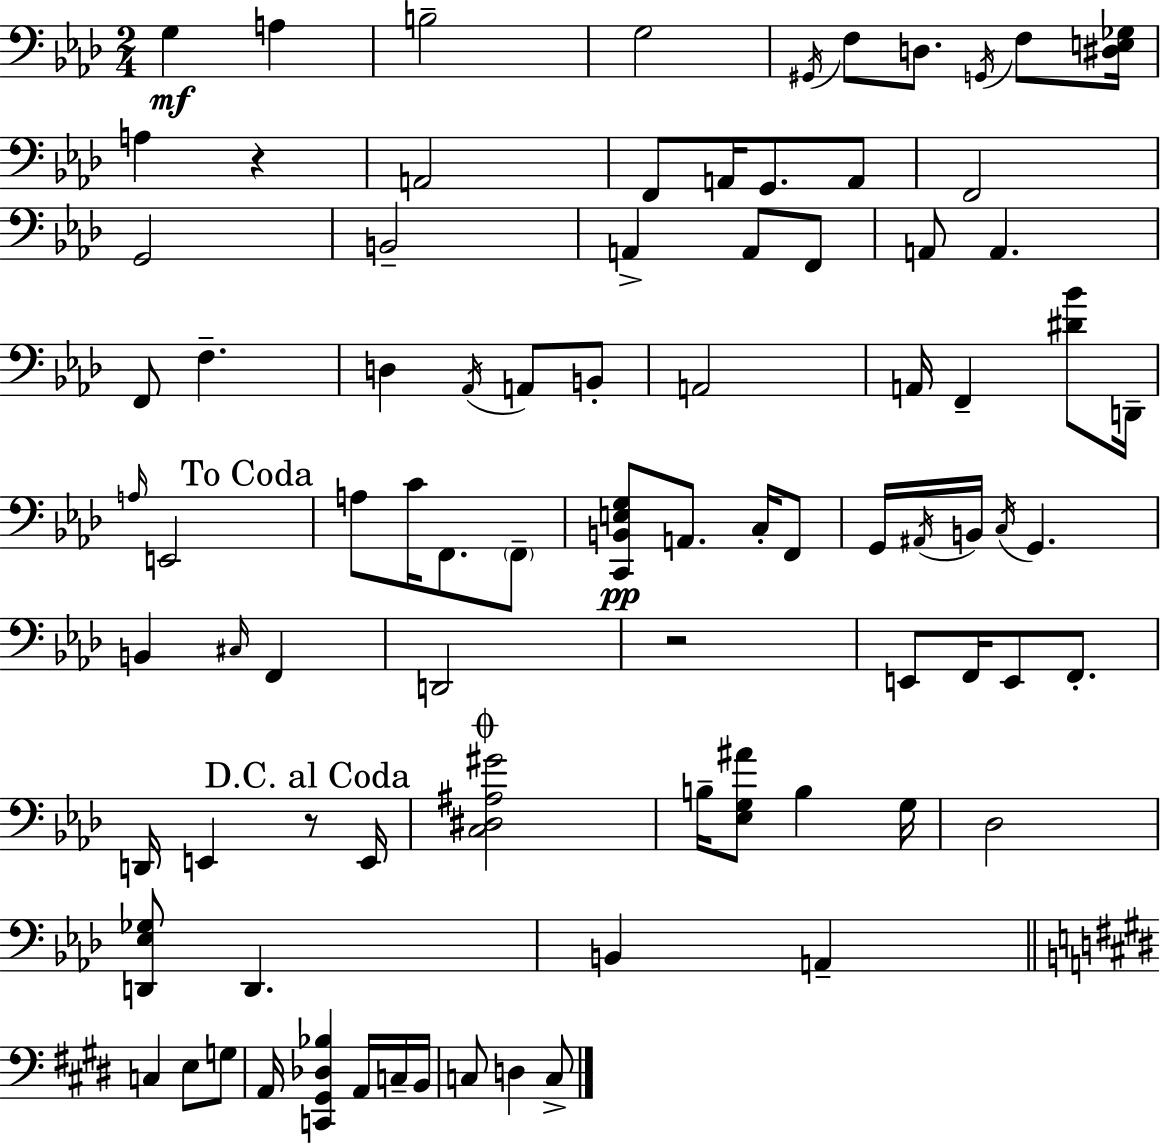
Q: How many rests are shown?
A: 3